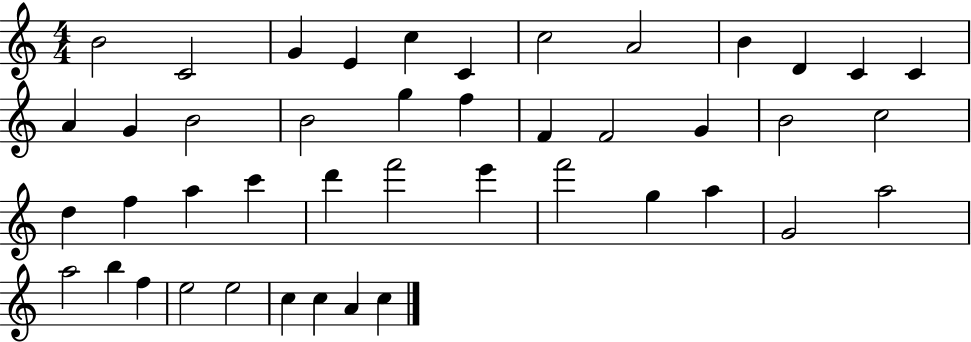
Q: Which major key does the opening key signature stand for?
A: C major